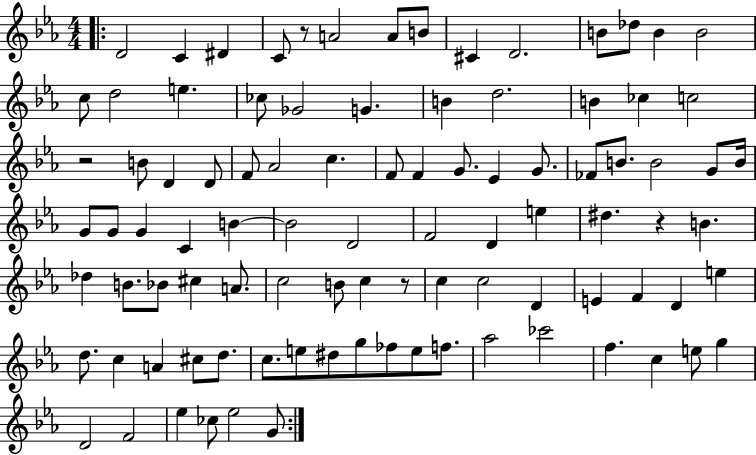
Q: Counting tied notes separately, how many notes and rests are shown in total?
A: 95